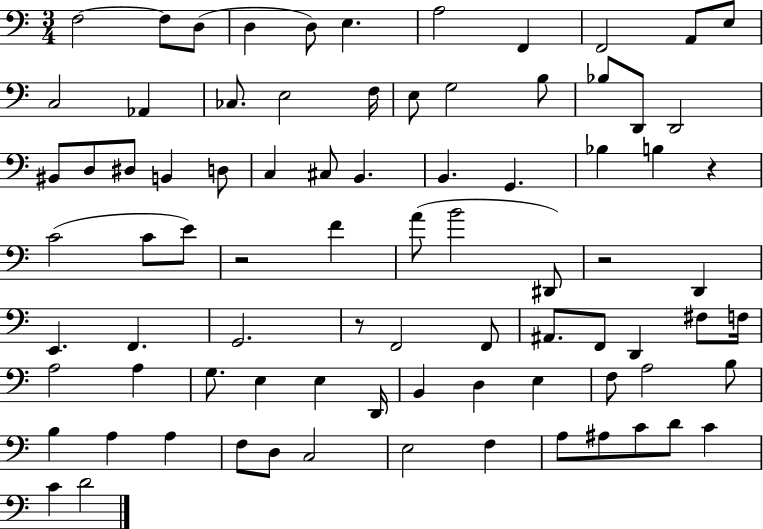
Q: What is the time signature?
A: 3/4